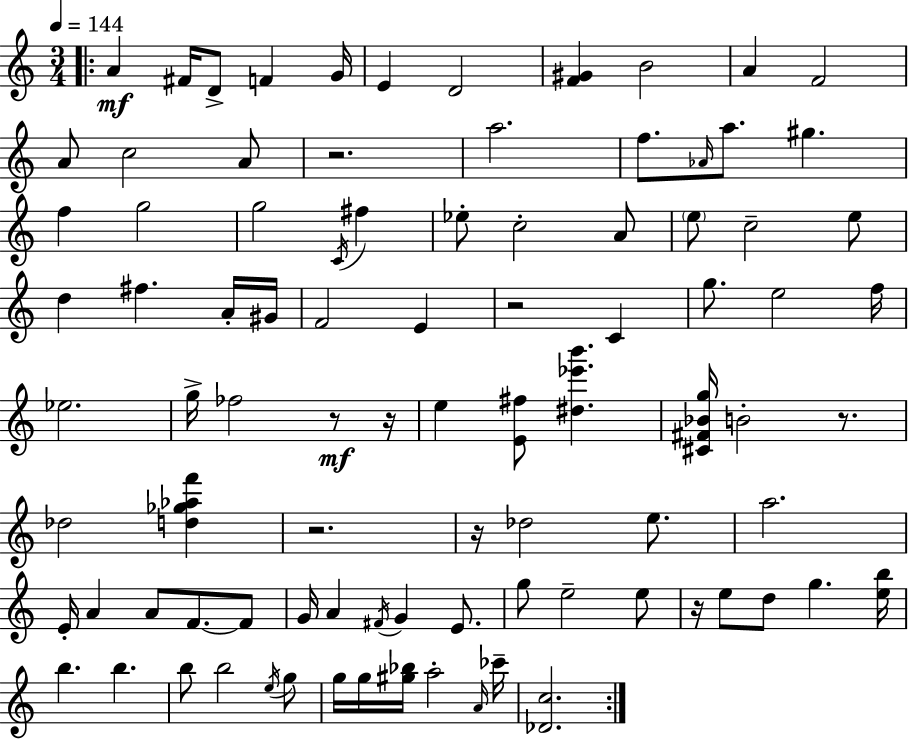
{
  \clef treble
  \numericTimeSignature
  \time 3/4
  \key c \major
  \tempo 4 = 144
  \repeat volta 2 { \bar ".|:" a'4\mf fis'16 d'8-> f'4 g'16 | e'4 d'2 | <f' gis'>4 b'2 | a'4 f'2 | \break a'8 c''2 a'8 | r2. | a''2. | f''8. \grace { aes'16 } a''8. gis''4. | \break f''4 g''2 | g''2 \acciaccatura { c'16 } fis''4 | ees''8-. c''2-. a'8 | \parenthesize e''8 c''2-- e''8 | \break d''4 fis''4. a'16-. gis'16 | f'2 e'4 | r2 c'4 | g''8. e''2 f''16 | \break ees''2. | g''16-> fes''2 r8\mf r16 | e''4 <e' fis''>8 <dis'' ees''' b'''>4. | <cis' fis' bes' g''>16 b'2-. r8. | \break des''2 <d'' ges'' aes'' f'''>4 | r2. | r16 des''2 e''8. | a''2. | \break e'16-. a'4 a'8 f'8.~ f'8 | g'16 a'4 \acciaccatura { fis'16 } g'4 e'8. | g''8 e''2-- e''8 | r16 e''8 d''8 g''4. <e'' b''>16 | \break b''4. b''4. | b''8 b''2 \acciaccatura { e''16 } g''8 | g''16 g''16 <gis'' bes''>16 a''2-. \grace { a'16 } ces'''16-- | <des' c''>2. | \break }
}